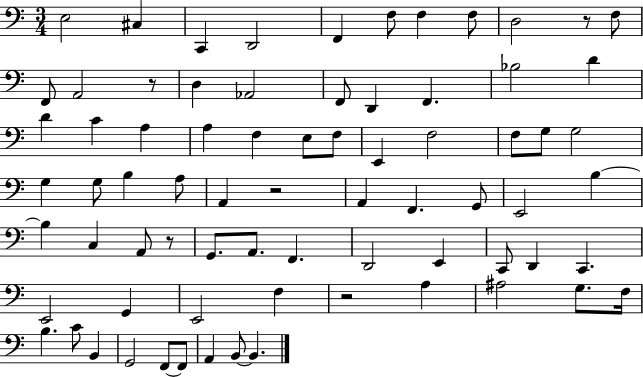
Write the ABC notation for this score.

X:1
T:
M:3/4
L:1/8
K:C clef=bass
E,4 ^C,2 | C,,2 D,,4 | F,,2 F, F,2 F, | D,4 z F, |
F,, A,,4 z | D,2 _A,,4 | F,, D,,2 F,,3 | _B,4 D2 |
D2 C2 A,2 | A,2 F,2 E, F, | E,,2 F,4 | F, G, G,4 |
G,2 G, B,2 A, | A,,2 z4 | A,,2 F,,3 G,, | E,,4 B,2- |
B,2 C,2 A,, z | G,,3/2 A,,3/2 F,,3 | D,,4 E,,2 | C,, D,,2 C,,3 |
E,,4 G,,2 | E,,4 F,2 | z4 A,2 | ^A,4 G,3/2 F,/2 |
B,3 C B,,2 | G,,4 F,,- F,, | A,,2 B,,- B,,3 |]